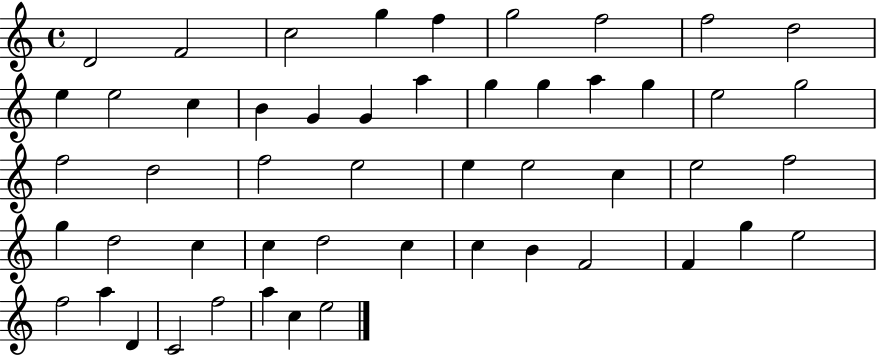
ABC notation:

X:1
T:
M:C
L:1/8
K:C
D4 F4 | c4 g2 f2 | g4 f4 | f4 d4 |
e2 e4 c2 | B2 G2 G2 a2 | g2 g2 a2 g2 | e4 g4 |
f4 d4 | f4 e4 | e2 e4 c2 | e4 f4 |
g2 d4 c2 | c2 d4 c2 | c2 B2 F4 | F2 g2 e4 |
f4 a2 D2 | C4 f4 | a2 c2 e4 |]